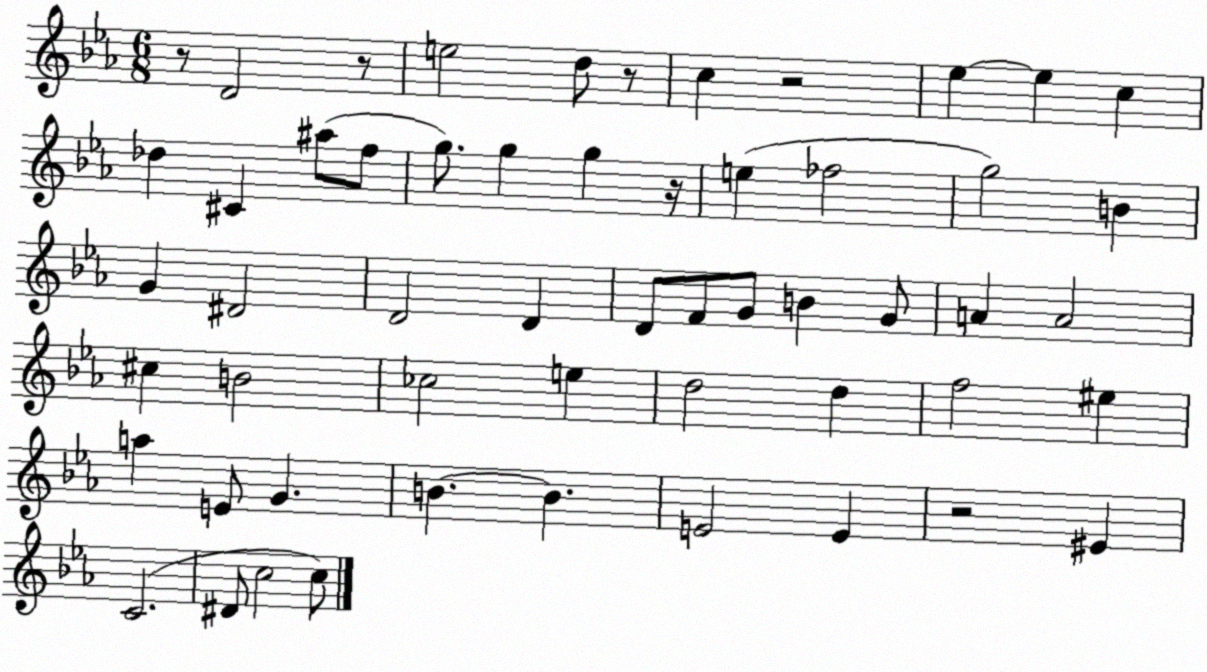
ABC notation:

X:1
T:
M:6/8
L:1/8
K:Eb
z D4 z | =e4 d z | c2 z4 | e2- e2 c2 |
_d2 ^C2 (^a f | g3/2) g2 g2 z/2 | (=e2 _f4 | g4) =B2 |
G2 ^D4 | D4 D2 | D F G =B2 G | =A2 =A4 |
^c2 =B4 | _c4 =e2 | d4 d2 | f4 ^e2 |
=a2 =E G3 | =B3- =B3 | =E4 =E2 | z4 ^E2 |
(C6 | ^D c4 c) |]